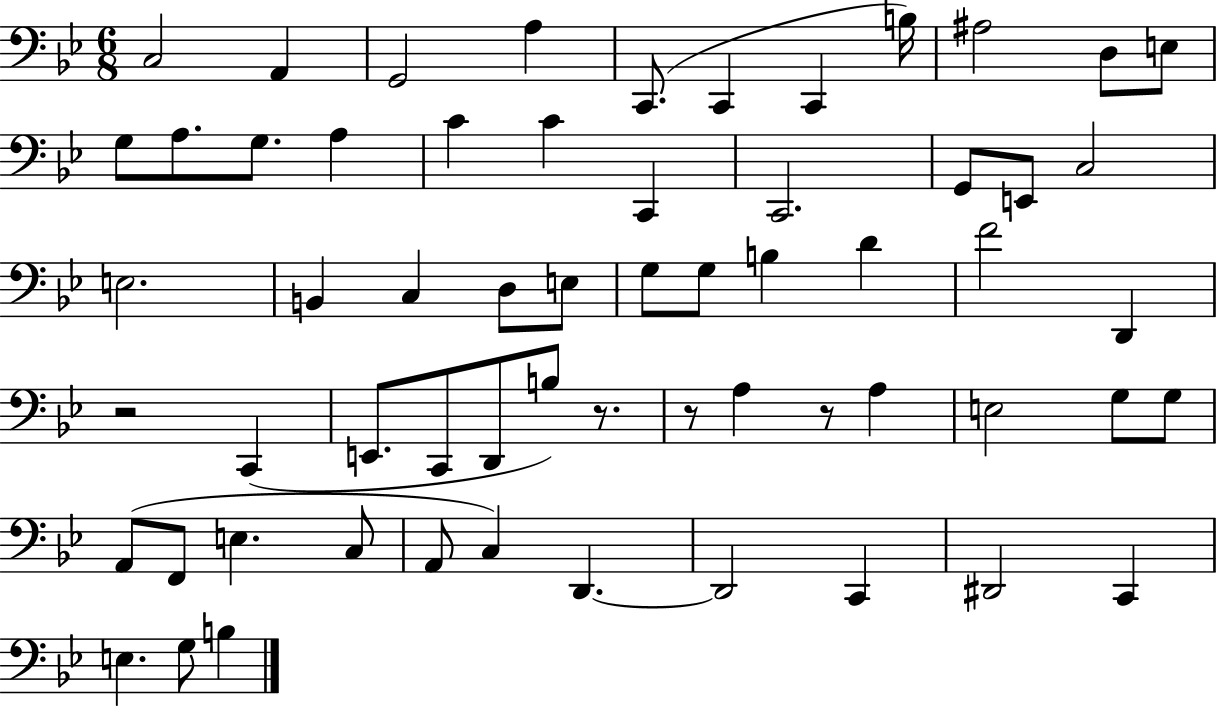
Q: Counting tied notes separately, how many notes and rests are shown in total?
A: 61